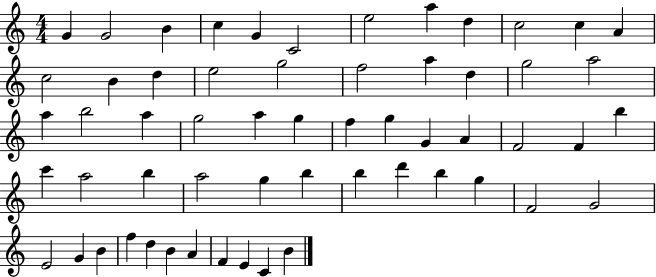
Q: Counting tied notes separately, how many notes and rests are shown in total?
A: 58